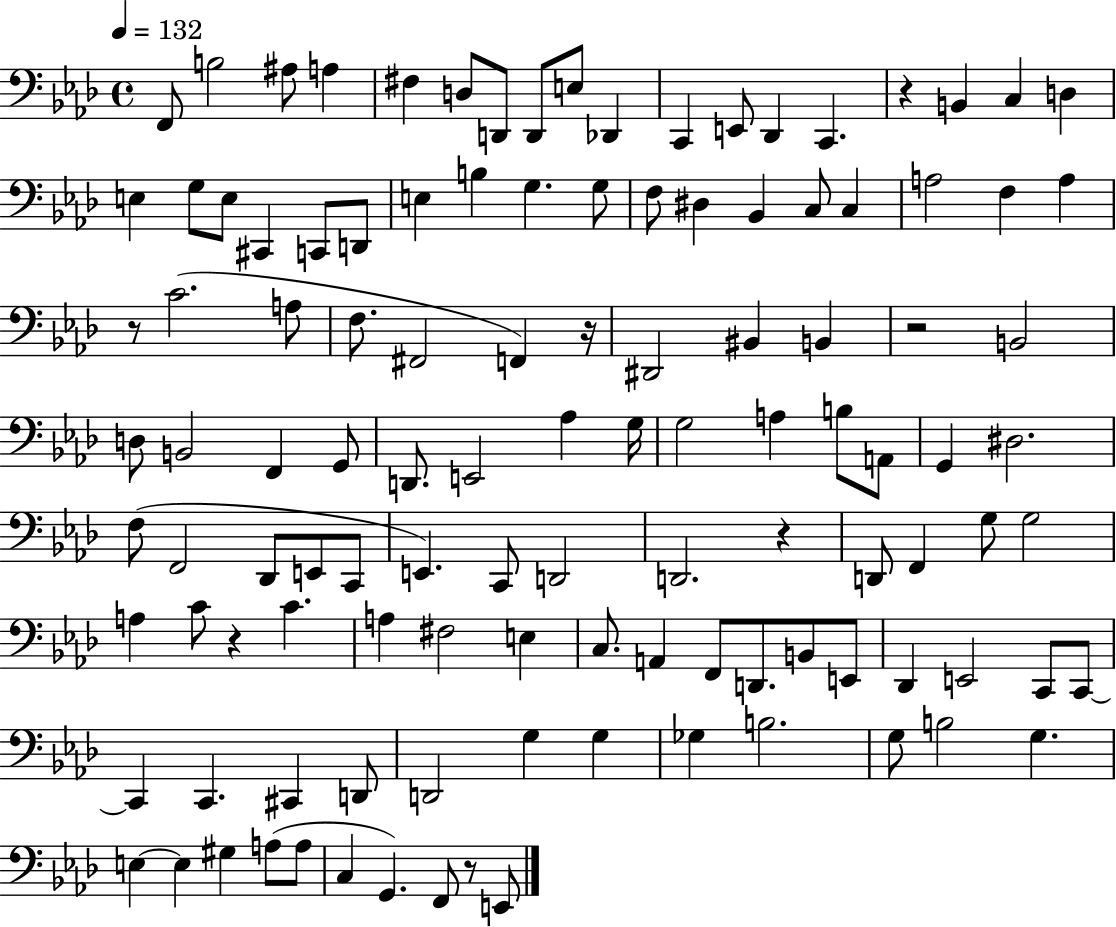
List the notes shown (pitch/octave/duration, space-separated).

F2/e B3/h A#3/e A3/q F#3/q D3/e D2/e D2/e E3/e Db2/q C2/q E2/e Db2/q C2/q. R/q B2/q C3/q D3/q E3/q G3/e E3/e C#2/q C2/e D2/e E3/q B3/q G3/q. G3/e F3/e D#3/q Bb2/q C3/e C3/q A3/h F3/q A3/q R/e C4/h. A3/e F3/e. F#2/h F2/q R/s D#2/h B#2/q B2/q R/h B2/h D3/e B2/h F2/q G2/e D2/e. E2/h Ab3/q G3/s G3/h A3/q B3/e A2/e G2/q D#3/h. F3/e F2/h Db2/e E2/e C2/e E2/q. C2/e D2/h D2/h. R/q D2/e F2/q G3/e G3/h A3/q C4/e R/q C4/q. A3/q F#3/h E3/q C3/e. A2/q F2/e D2/e. B2/e E2/e Db2/q E2/h C2/e C2/e C2/q C2/q. C#2/q D2/e D2/h G3/q G3/q Gb3/q B3/h. G3/e B3/h G3/q. E3/q E3/q G#3/q A3/e A3/e C3/q G2/q. F2/e R/e E2/e